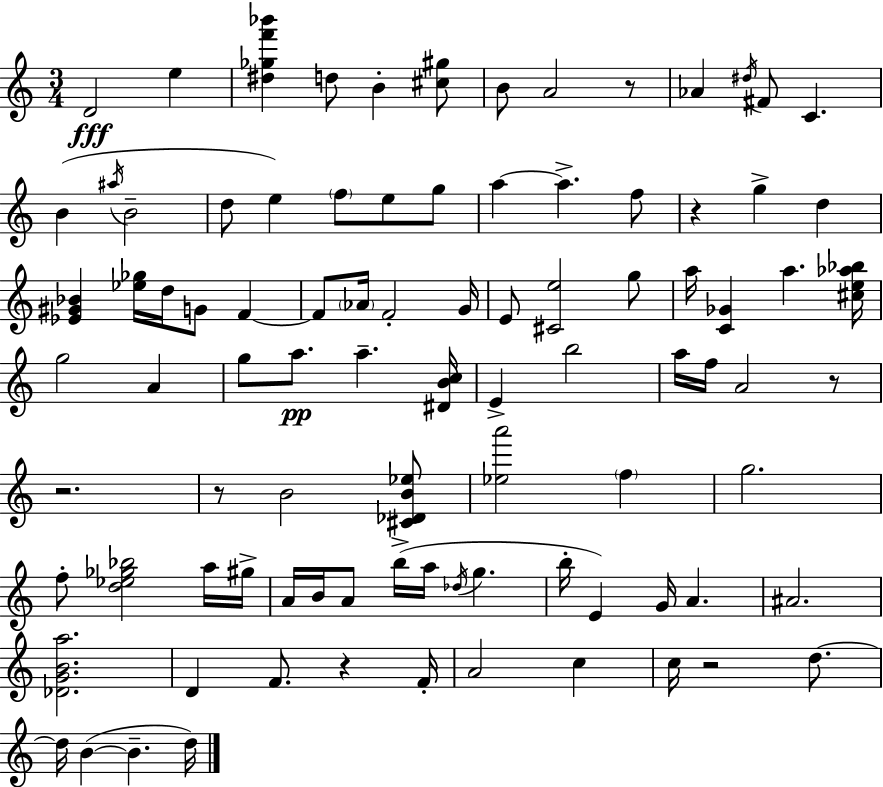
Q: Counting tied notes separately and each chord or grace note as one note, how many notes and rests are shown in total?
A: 92